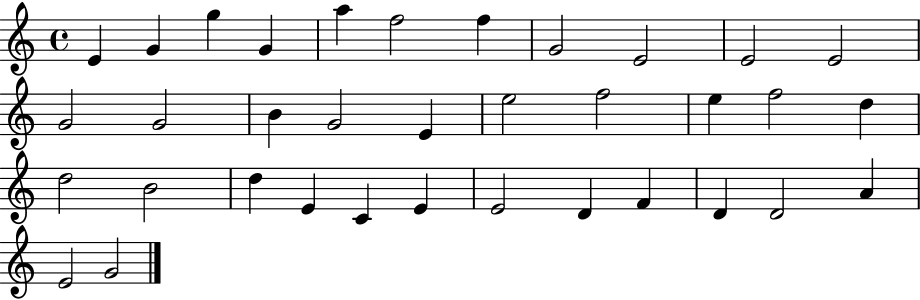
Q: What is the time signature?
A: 4/4